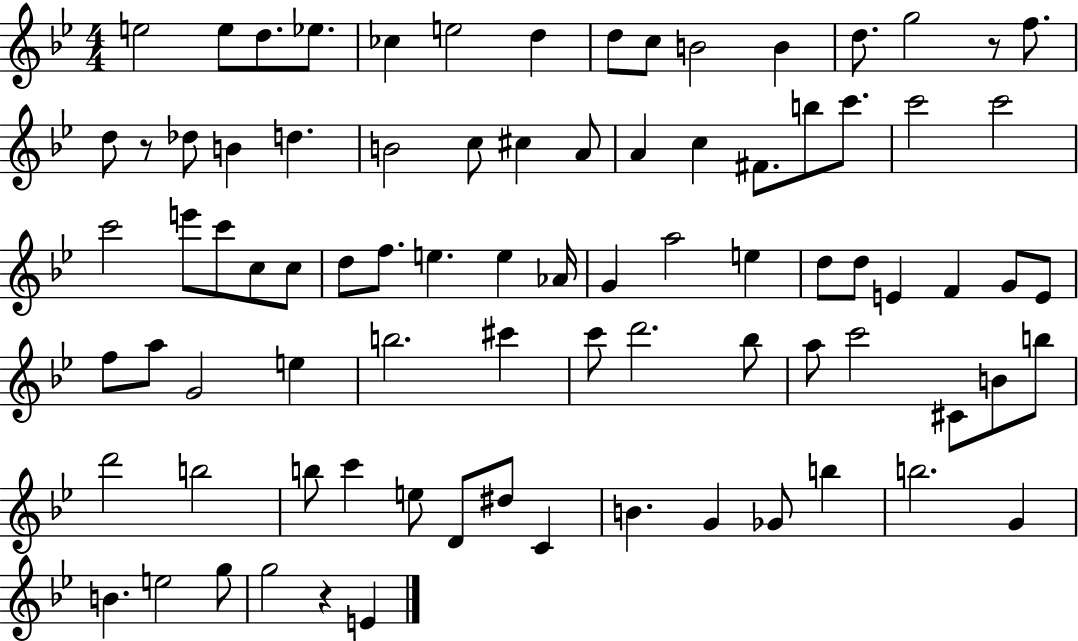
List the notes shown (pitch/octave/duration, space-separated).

E5/h E5/e D5/e. Eb5/e. Cb5/q E5/h D5/q D5/e C5/e B4/h B4/q D5/e. G5/h R/e F5/e. D5/e R/e Db5/e B4/q D5/q. B4/h C5/e C#5/q A4/e A4/q C5/q F#4/e. B5/e C6/e. C6/h C6/h C6/h E6/e C6/e C5/e C5/e D5/e F5/e. E5/q. E5/q Ab4/s G4/q A5/h E5/q D5/e D5/e E4/q F4/q G4/e E4/e F5/e A5/e G4/h E5/q B5/h. C#6/q C6/e D6/h. Bb5/e A5/e C6/h C#4/e B4/e B5/e D6/h B5/h B5/e C6/q E5/e D4/e D#5/e C4/q B4/q. G4/q Gb4/e B5/q B5/h. G4/q B4/q. E5/h G5/e G5/h R/q E4/q